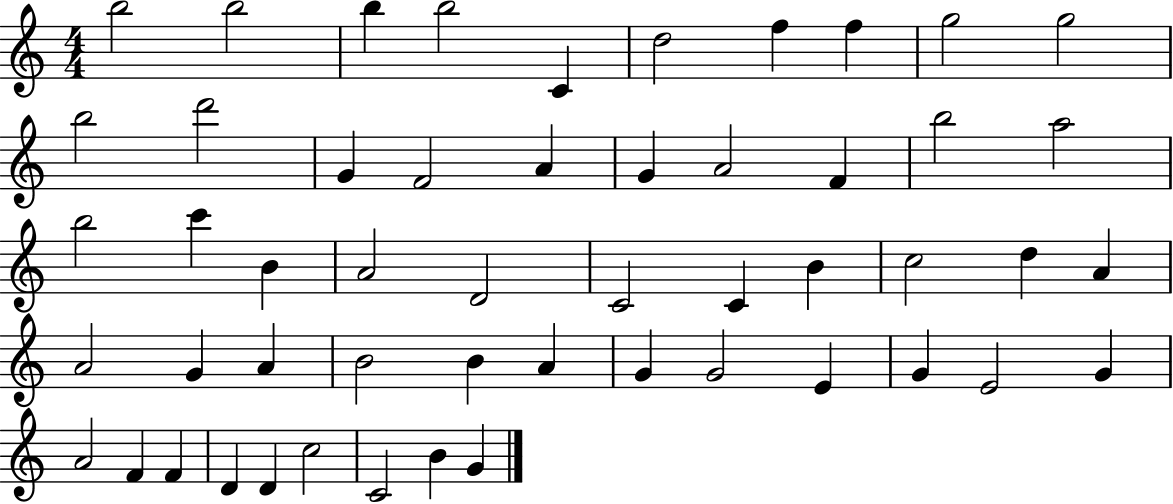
B5/h B5/h B5/q B5/h C4/q D5/h F5/q F5/q G5/h G5/h B5/h D6/h G4/q F4/h A4/q G4/q A4/h F4/q B5/h A5/h B5/h C6/q B4/q A4/h D4/h C4/h C4/q B4/q C5/h D5/q A4/q A4/h G4/q A4/q B4/h B4/q A4/q G4/q G4/h E4/q G4/q E4/h G4/q A4/h F4/q F4/q D4/q D4/q C5/h C4/h B4/q G4/q